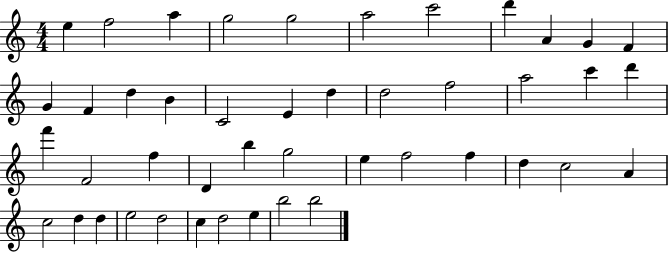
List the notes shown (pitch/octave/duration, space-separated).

E5/q F5/h A5/q G5/h G5/h A5/h C6/h D6/q A4/q G4/q F4/q G4/q F4/q D5/q B4/q C4/h E4/q D5/q D5/h F5/h A5/h C6/q D6/q F6/q F4/h F5/q D4/q B5/q G5/h E5/q F5/h F5/q D5/q C5/h A4/q C5/h D5/q D5/q E5/h D5/h C5/q D5/h E5/q B5/h B5/h